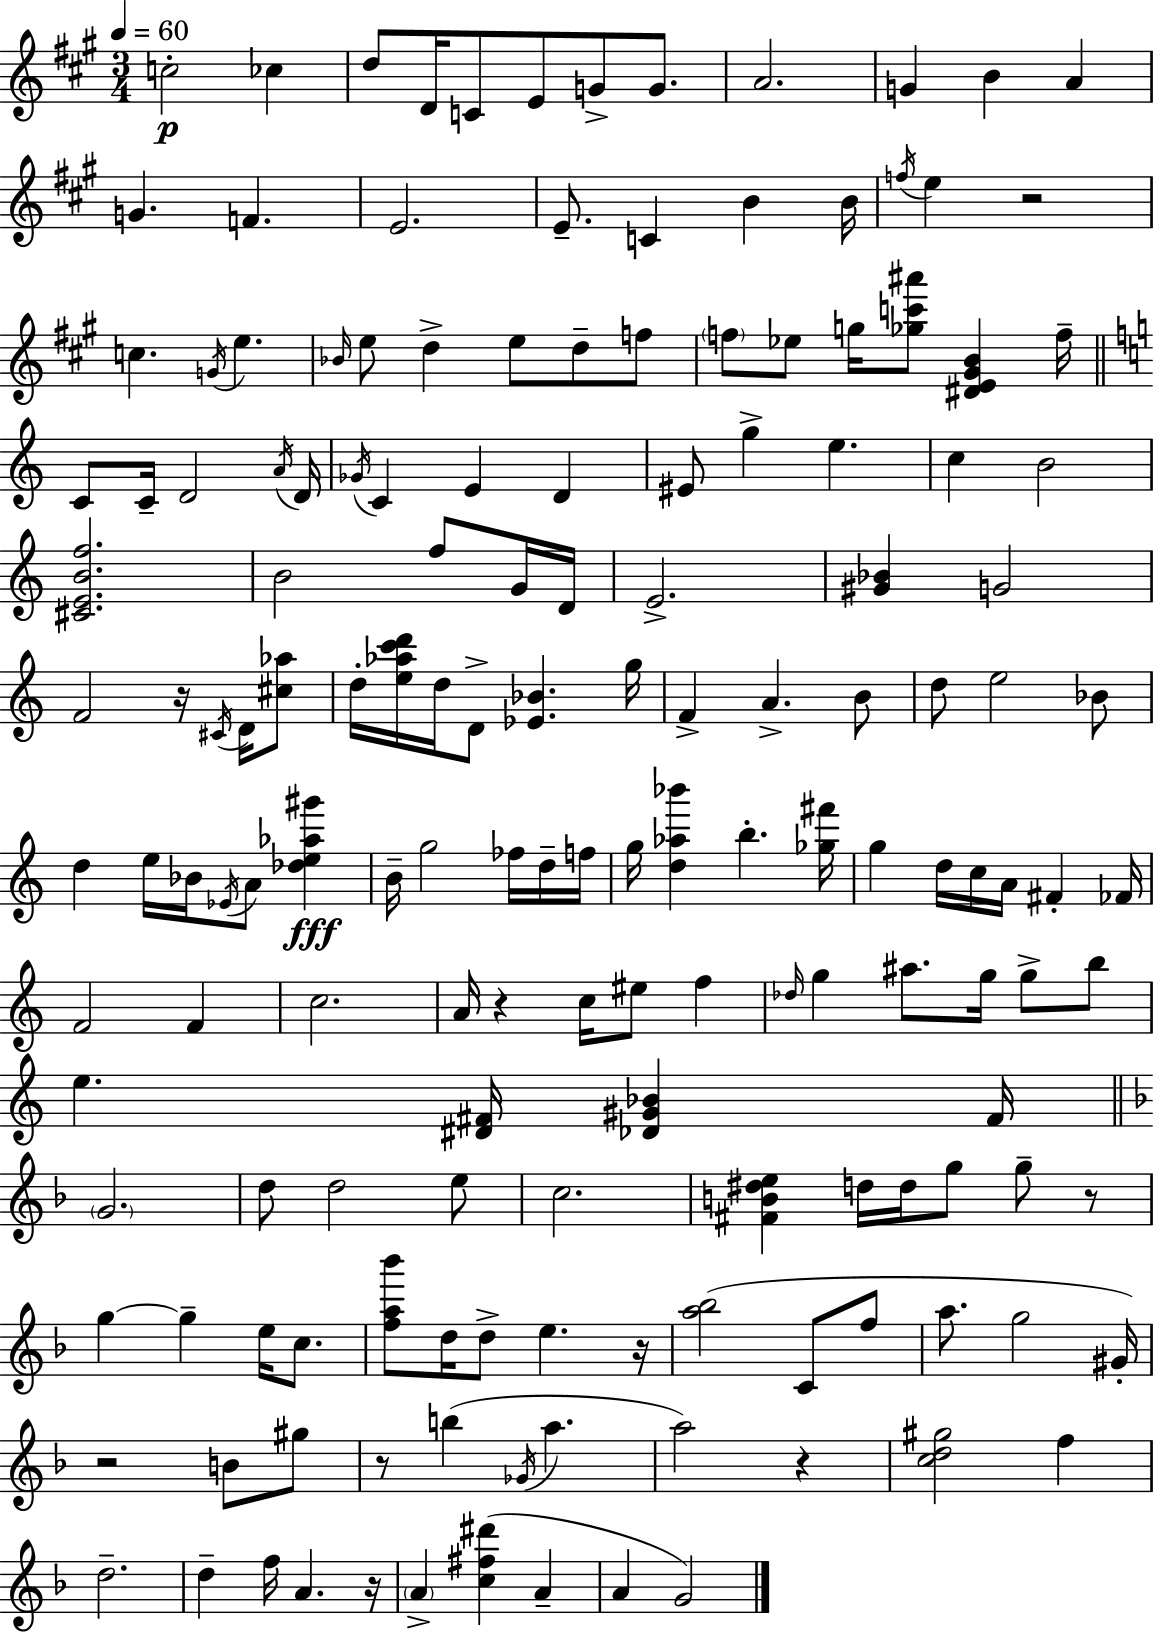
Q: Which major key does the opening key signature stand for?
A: A major